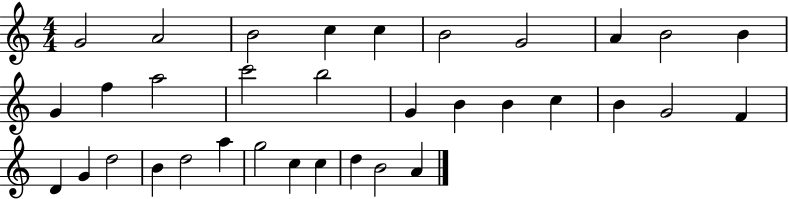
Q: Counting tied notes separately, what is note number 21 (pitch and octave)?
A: G4